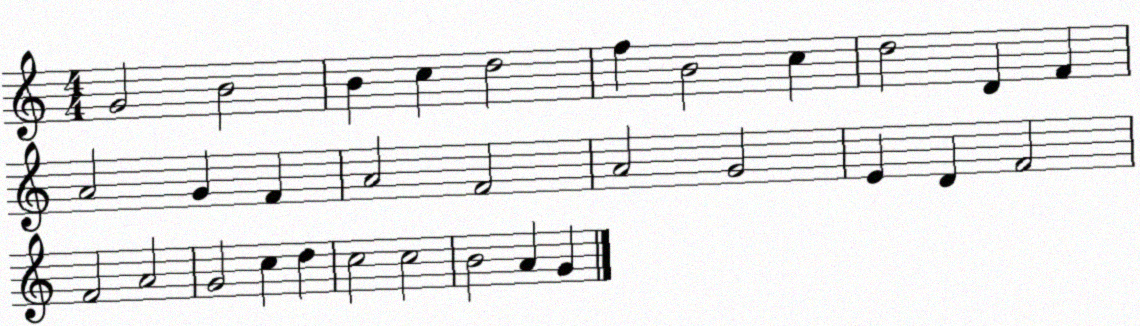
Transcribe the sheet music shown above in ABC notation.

X:1
T:
M:4/4
L:1/8
K:C
G4 B4 | B2 c2 d4 | f2 B4 c2 | d4 D2 F2 |
A4 G2 F2 | A4 F4 | A4 G4 | E2 D2 F4 |
F4 A4 | G4 c2 d2 | c4 c4 | B4 A2 G2 |]